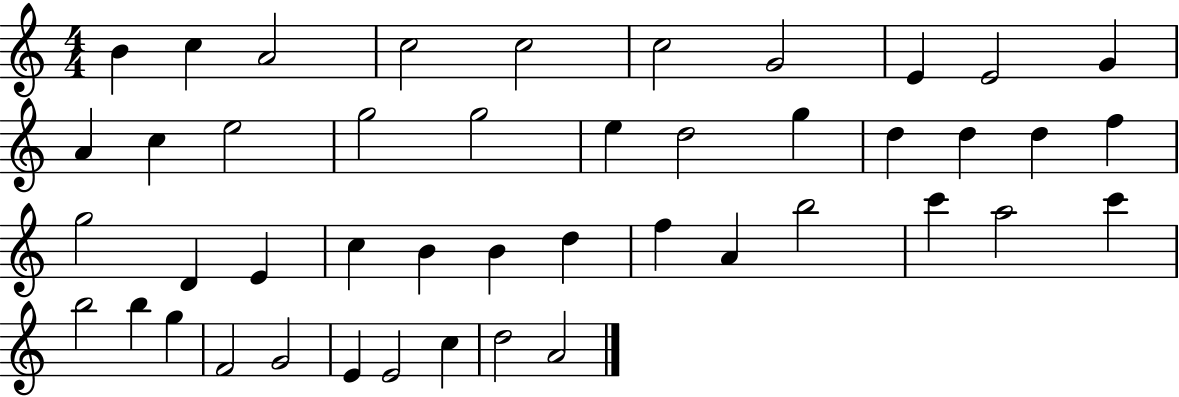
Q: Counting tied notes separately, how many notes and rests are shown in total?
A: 45